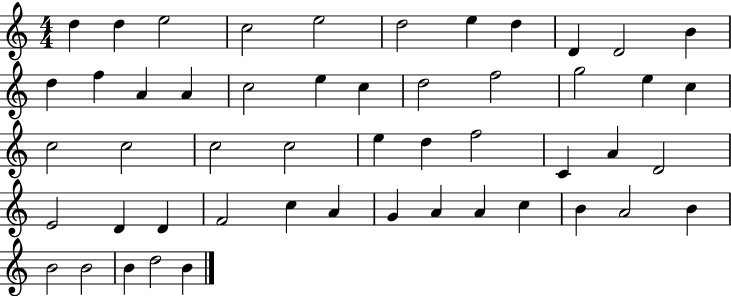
D5/q D5/q E5/h C5/h E5/h D5/h E5/q D5/q D4/q D4/h B4/q D5/q F5/q A4/q A4/q C5/h E5/q C5/q D5/h F5/h G5/h E5/q C5/q C5/h C5/h C5/h C5/h E5/q D5/q F5/h C4/q A4/q D4/h E4/h D4/q D4/q F4/h C5/q A4/q G4/q A4/q A4/q C5/q B4/q A4/h B4/q B4/h B4/h B4/q D5/h B4/q